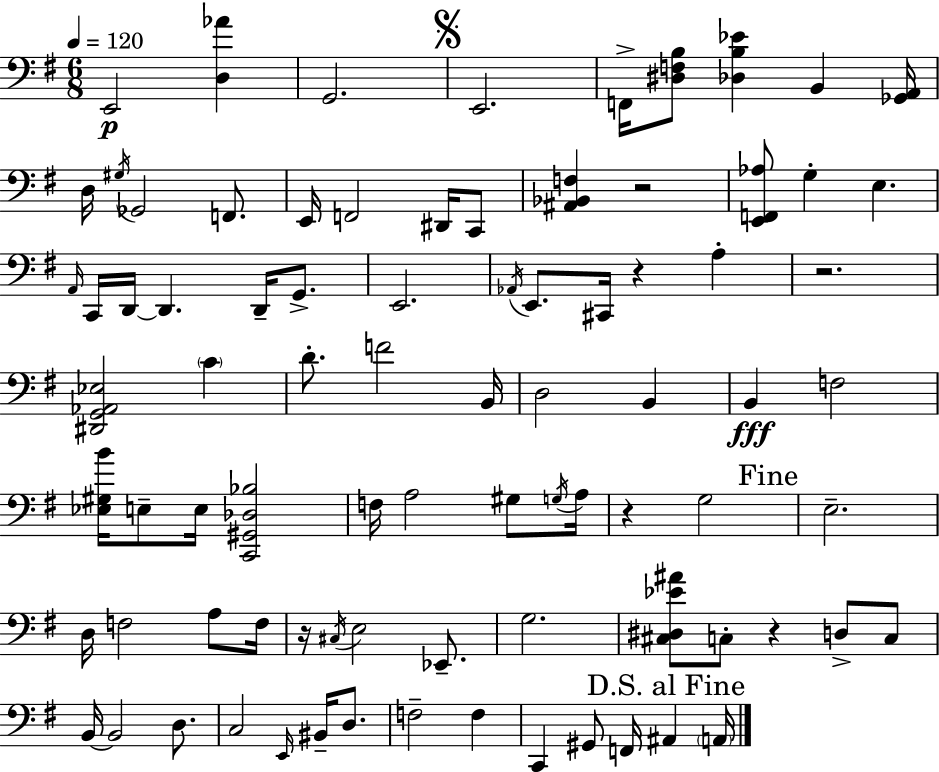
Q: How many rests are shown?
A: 6